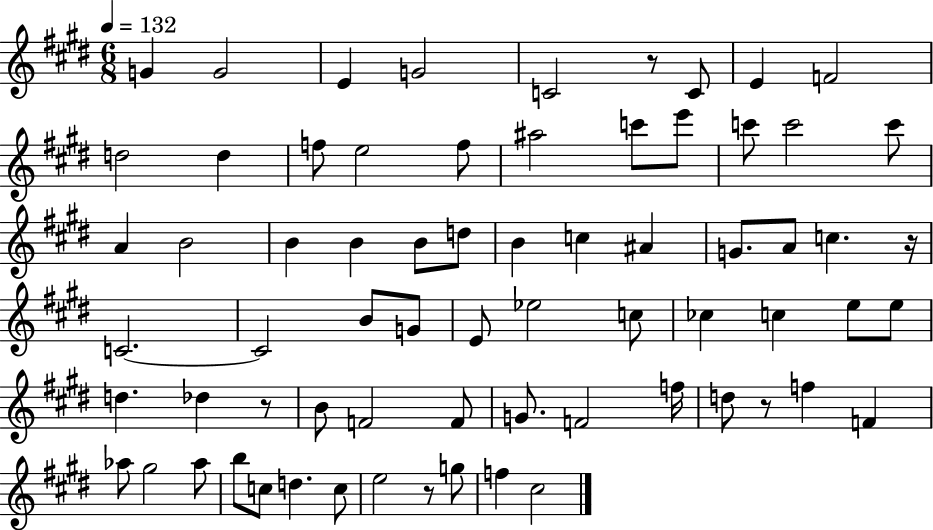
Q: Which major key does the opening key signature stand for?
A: E major